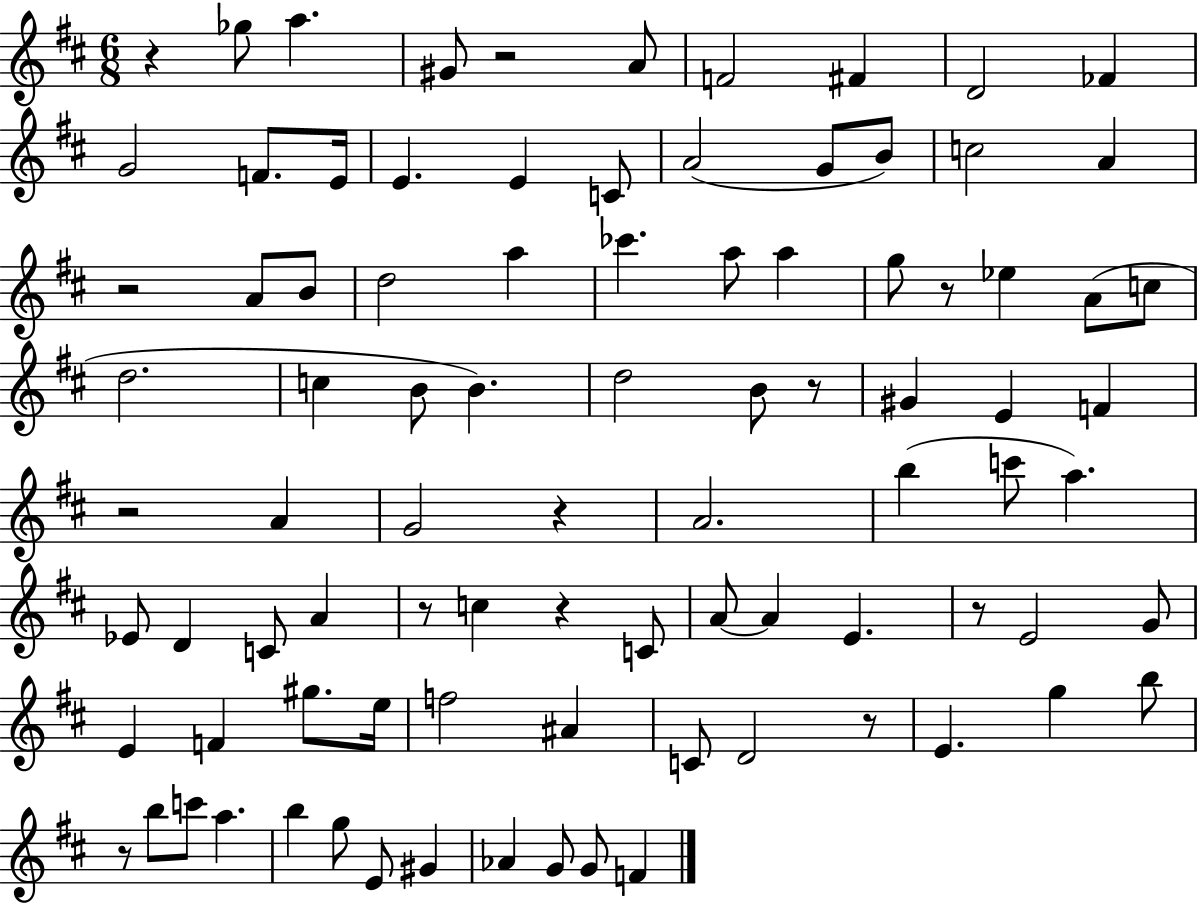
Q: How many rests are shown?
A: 12